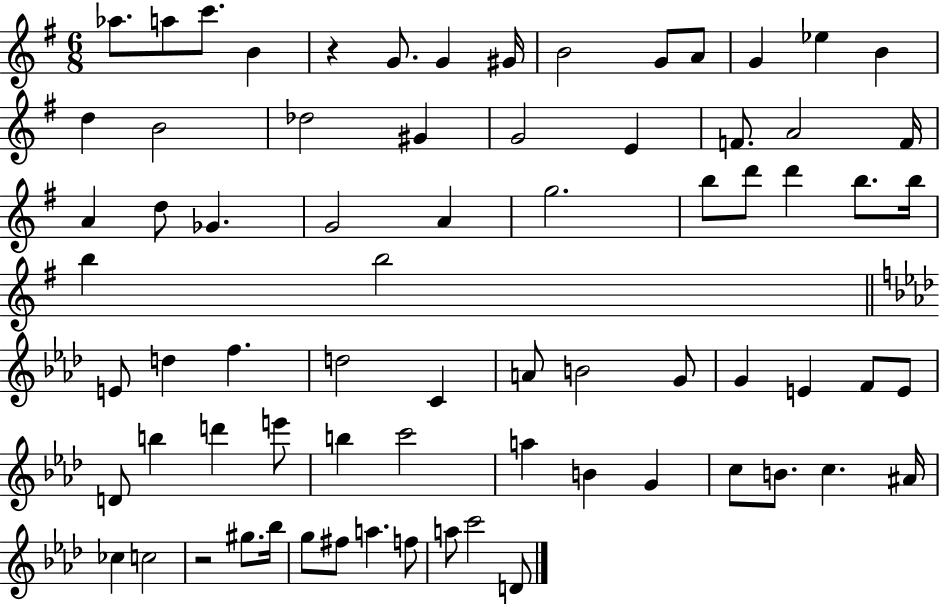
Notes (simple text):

Ab5/e. A5/e C6/e. B4/q R/q G4/e. G4/q G#4/s B4/h G4/e A4/e G4/q Eb5/q B4/q D5/q B4/h Db5/h G#4/q G4/h E4/q F4/e. A4/h F4/s A4/q D5/e Gb4/q. G4/h A4/q G5/h. B5/e D6/e D6/q B5/e. B5/s B5/q B5/h E4/e D5/q F5/q. D5/h C4/q A4/e B4/h G4/e G4/q E4/q F4/e E4/e D4/e B5/q D6/q E6/e B5/q C6/h A5/q B4/q G4/q C5/e B4/e. C5/q. A#4/s Cb5/q C5/h R/h G#5/e. Bb5/s G5/e F#5/e A5/q. F5/e A5/e C6/h D4/e